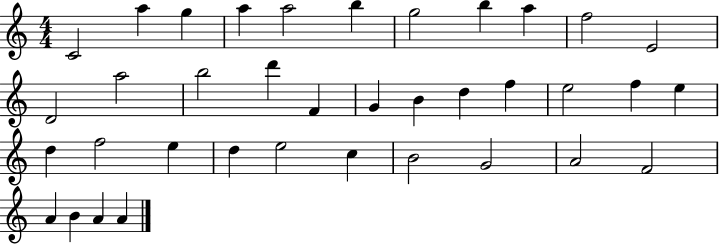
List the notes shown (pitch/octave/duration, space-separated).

C4/h A5/q G5/q A5/q A5/h B5/q G5/h B5/q A5/q F5/h E4/h D4/h A5/h B5/h D6/q F4/q G4/q B4/q D5/q F5/q E5/h F5/q E5/q D5/q F5/h E5/q D5/q E5/h C5/q B4/h G4/h A4/h F4/h A4/q B4/q A4/q A4/q